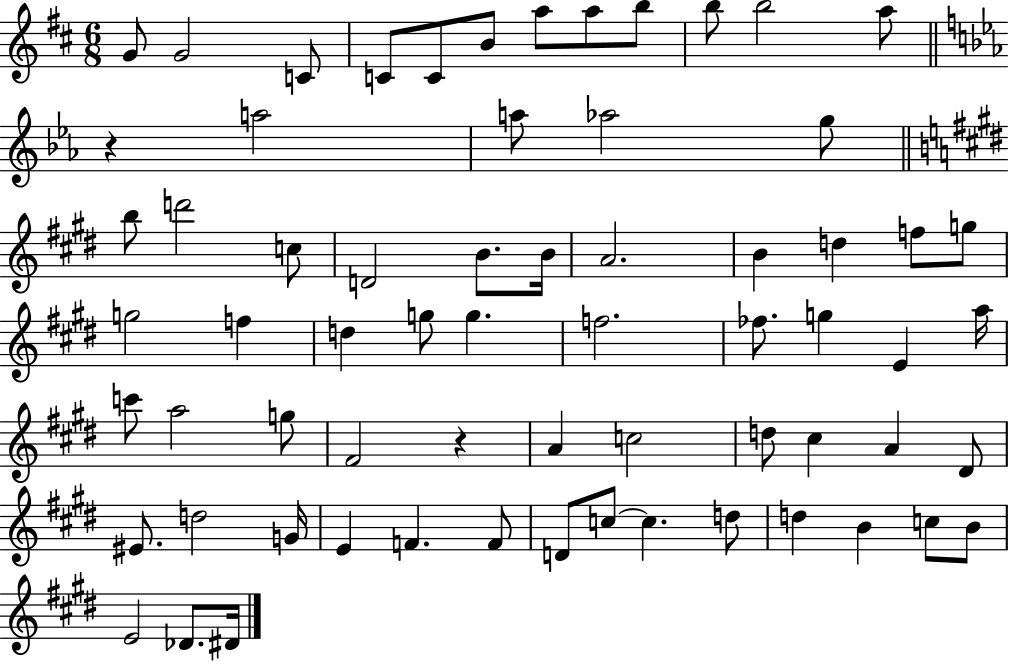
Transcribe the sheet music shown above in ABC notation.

X:1
T:
M:6/8
L:1/8
K:D
G G4 =C | =C =C B a a b | b b4 a ||
K:Eb
z2 =a4 | =a _a4 g ||
K:E
b =d'4 =c | =D4 B3/2 B/2 | A6 | B2 =d2 =f =g |
=g4 =f2 | =d2 =g =g3 | =f6 | _f3/2 =g2 E2 a/2 |
=c' a4 =g | F4 z2 | A2 =c4 | =d c2 A2 ^D |
^E3/2 =d4 =G/2 | E2 =F3 =F | =D =c- =c3 =d | =d2 B2 =c B |
E4 _D3/2 ^D/2 |]